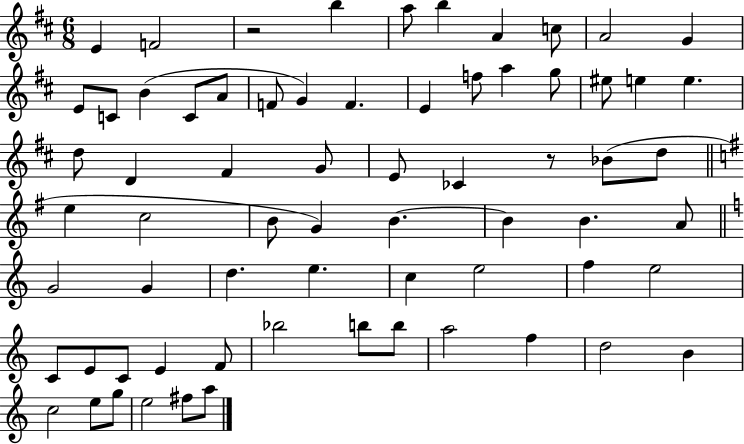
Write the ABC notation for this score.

X:1
T:
M:6/8
L:1/8
K:D
E2 =F4 | z4 b2 | a b2 A2 =c | A4 G2 |
E =C (B2 =C A | =F G2) =F3 | E2 =f a2 g | ^e =e2 =e3 |
d D2 F2 G | E _C2 z (_B d ||
K:G
e2 c4 | B G2) B3- | B2 B3 A ||
K:C
G4 G2 | d3 e3 | c2 e4 | f2 e4 |
C E C E2 F | _b4 =b =b | a4 f2 | d4 B2 |
c4 e g | e4 ^f a |]